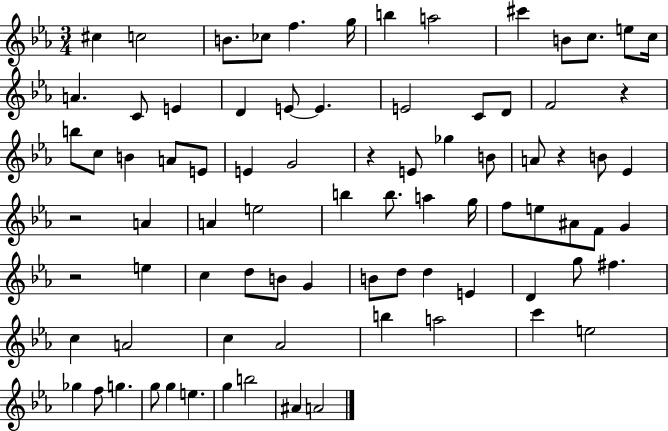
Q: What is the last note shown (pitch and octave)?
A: A4